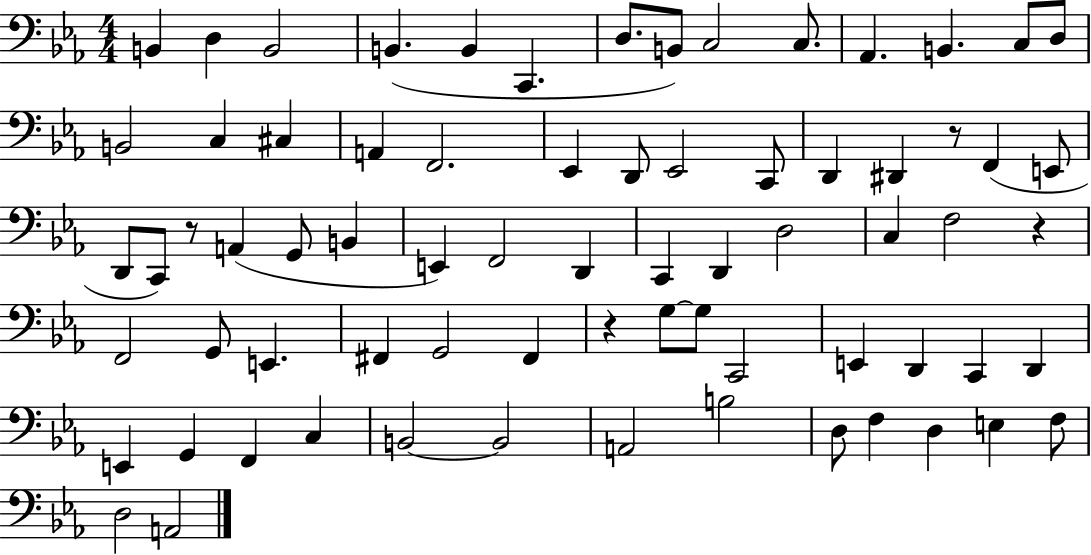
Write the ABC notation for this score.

X:1
T:
M:4/4
L:1/8
K:Eb clef=bass
=B,,2 D,2 =B,,4 | (=B,,3 =B,,2 C,,3 | D,3/2 =B,,) C,4 C,3/2 | A,,3 =B,,3 C, D, |
=B,,4 C,2 ^C,2 | =A,,2 F,,6 | E,,2 D,, E,,4 C,, | D,,2 ^D,,2 z (F,,2 =E,, |
D,, C,,) z (=A,,2 G,, =B,,2 | =E,,2) F,,4 D,,2 | C,,2 D,,2 D,4 | C,2 F,4 z2 |
F,,4 G,, =E,,3 | ^F,,2 G,,4 ^F,,2 | z2 G,- G, C,,4 | =E,,2 D,,2 C,,2 D,,2 |
=E,,2 G,,2 F,,2 C,2 | =B,,4- =B,,4 | =A,,4 =B,4 | D, F,2 D,2 =E,2 F, |
D,4 =A,,4 |]